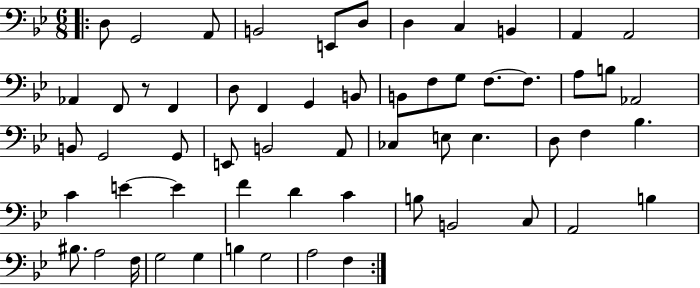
{
  \clef bass
  \numericTimeSignature
  \time 6/8
  \key bes \major
  \repeat volta 2 { \bar ".|:" d8 g,2 a,8 | b,2 e,8 d8 | d4 c4 b,4 | a,4 a,2 | \break aes,4 f,8 r8 f,4 | d8 f,4 g,4 b,8 | b,8 f8 g8 f8.~ f8. | a8 b8 aes,2 | \break b,8 g,2 g,8 | e,8 b,2 a,8 | ces4 e8 e4. | d8 f4 bes4. | \break c'4 e'4~ e'4 | f'4 d'4 c'4 | b8 b,2 c8 | a,2 b4 | \break bis8. a2 f16 | g2 g4 | b4 g2 | a2 f4 | \break }
}